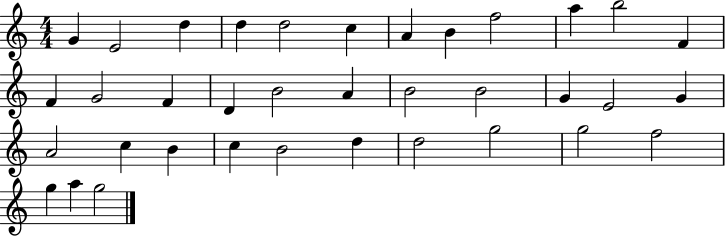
{
  \clef treble
  \numericTimeSignature
  \time 4/4
  \key c \major
  g'4 e'2 d''4 | d''4 d''2 c''4 | a'4 b'4 f''2 | a''4 b''2 f'4 | \break f'4 g'2 f'4 | d'4 b'2 a'4 | b'2 b'2 | g'4 e'2 g'4 | \break a'2 c''4 b'4 | c''4 b'2 d''4 | d''2 g''2 | g''2 f''2 | \break g''4 a''4 g''2 | \bar "|."
}